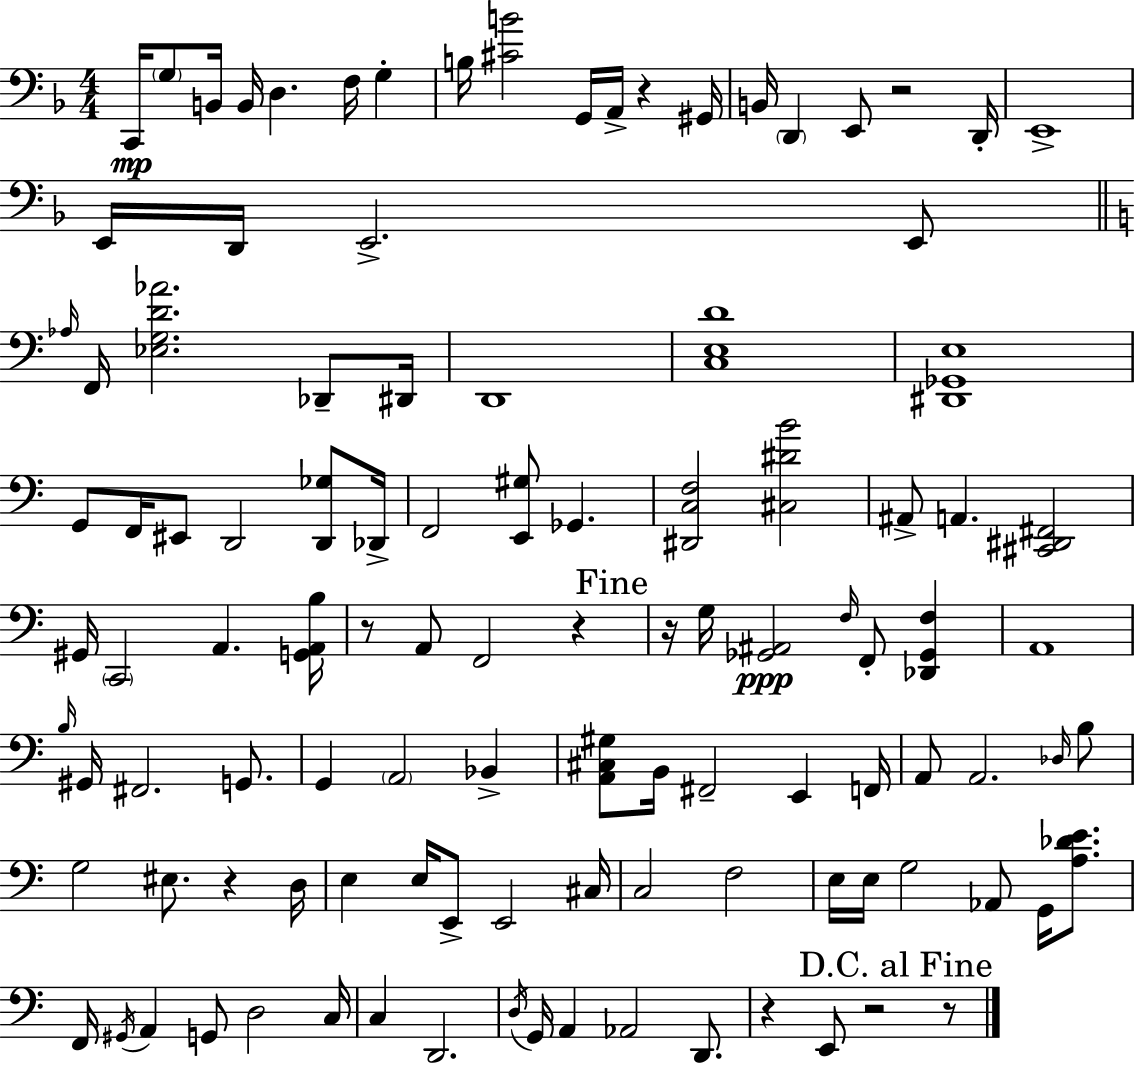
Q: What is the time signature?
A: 4/4